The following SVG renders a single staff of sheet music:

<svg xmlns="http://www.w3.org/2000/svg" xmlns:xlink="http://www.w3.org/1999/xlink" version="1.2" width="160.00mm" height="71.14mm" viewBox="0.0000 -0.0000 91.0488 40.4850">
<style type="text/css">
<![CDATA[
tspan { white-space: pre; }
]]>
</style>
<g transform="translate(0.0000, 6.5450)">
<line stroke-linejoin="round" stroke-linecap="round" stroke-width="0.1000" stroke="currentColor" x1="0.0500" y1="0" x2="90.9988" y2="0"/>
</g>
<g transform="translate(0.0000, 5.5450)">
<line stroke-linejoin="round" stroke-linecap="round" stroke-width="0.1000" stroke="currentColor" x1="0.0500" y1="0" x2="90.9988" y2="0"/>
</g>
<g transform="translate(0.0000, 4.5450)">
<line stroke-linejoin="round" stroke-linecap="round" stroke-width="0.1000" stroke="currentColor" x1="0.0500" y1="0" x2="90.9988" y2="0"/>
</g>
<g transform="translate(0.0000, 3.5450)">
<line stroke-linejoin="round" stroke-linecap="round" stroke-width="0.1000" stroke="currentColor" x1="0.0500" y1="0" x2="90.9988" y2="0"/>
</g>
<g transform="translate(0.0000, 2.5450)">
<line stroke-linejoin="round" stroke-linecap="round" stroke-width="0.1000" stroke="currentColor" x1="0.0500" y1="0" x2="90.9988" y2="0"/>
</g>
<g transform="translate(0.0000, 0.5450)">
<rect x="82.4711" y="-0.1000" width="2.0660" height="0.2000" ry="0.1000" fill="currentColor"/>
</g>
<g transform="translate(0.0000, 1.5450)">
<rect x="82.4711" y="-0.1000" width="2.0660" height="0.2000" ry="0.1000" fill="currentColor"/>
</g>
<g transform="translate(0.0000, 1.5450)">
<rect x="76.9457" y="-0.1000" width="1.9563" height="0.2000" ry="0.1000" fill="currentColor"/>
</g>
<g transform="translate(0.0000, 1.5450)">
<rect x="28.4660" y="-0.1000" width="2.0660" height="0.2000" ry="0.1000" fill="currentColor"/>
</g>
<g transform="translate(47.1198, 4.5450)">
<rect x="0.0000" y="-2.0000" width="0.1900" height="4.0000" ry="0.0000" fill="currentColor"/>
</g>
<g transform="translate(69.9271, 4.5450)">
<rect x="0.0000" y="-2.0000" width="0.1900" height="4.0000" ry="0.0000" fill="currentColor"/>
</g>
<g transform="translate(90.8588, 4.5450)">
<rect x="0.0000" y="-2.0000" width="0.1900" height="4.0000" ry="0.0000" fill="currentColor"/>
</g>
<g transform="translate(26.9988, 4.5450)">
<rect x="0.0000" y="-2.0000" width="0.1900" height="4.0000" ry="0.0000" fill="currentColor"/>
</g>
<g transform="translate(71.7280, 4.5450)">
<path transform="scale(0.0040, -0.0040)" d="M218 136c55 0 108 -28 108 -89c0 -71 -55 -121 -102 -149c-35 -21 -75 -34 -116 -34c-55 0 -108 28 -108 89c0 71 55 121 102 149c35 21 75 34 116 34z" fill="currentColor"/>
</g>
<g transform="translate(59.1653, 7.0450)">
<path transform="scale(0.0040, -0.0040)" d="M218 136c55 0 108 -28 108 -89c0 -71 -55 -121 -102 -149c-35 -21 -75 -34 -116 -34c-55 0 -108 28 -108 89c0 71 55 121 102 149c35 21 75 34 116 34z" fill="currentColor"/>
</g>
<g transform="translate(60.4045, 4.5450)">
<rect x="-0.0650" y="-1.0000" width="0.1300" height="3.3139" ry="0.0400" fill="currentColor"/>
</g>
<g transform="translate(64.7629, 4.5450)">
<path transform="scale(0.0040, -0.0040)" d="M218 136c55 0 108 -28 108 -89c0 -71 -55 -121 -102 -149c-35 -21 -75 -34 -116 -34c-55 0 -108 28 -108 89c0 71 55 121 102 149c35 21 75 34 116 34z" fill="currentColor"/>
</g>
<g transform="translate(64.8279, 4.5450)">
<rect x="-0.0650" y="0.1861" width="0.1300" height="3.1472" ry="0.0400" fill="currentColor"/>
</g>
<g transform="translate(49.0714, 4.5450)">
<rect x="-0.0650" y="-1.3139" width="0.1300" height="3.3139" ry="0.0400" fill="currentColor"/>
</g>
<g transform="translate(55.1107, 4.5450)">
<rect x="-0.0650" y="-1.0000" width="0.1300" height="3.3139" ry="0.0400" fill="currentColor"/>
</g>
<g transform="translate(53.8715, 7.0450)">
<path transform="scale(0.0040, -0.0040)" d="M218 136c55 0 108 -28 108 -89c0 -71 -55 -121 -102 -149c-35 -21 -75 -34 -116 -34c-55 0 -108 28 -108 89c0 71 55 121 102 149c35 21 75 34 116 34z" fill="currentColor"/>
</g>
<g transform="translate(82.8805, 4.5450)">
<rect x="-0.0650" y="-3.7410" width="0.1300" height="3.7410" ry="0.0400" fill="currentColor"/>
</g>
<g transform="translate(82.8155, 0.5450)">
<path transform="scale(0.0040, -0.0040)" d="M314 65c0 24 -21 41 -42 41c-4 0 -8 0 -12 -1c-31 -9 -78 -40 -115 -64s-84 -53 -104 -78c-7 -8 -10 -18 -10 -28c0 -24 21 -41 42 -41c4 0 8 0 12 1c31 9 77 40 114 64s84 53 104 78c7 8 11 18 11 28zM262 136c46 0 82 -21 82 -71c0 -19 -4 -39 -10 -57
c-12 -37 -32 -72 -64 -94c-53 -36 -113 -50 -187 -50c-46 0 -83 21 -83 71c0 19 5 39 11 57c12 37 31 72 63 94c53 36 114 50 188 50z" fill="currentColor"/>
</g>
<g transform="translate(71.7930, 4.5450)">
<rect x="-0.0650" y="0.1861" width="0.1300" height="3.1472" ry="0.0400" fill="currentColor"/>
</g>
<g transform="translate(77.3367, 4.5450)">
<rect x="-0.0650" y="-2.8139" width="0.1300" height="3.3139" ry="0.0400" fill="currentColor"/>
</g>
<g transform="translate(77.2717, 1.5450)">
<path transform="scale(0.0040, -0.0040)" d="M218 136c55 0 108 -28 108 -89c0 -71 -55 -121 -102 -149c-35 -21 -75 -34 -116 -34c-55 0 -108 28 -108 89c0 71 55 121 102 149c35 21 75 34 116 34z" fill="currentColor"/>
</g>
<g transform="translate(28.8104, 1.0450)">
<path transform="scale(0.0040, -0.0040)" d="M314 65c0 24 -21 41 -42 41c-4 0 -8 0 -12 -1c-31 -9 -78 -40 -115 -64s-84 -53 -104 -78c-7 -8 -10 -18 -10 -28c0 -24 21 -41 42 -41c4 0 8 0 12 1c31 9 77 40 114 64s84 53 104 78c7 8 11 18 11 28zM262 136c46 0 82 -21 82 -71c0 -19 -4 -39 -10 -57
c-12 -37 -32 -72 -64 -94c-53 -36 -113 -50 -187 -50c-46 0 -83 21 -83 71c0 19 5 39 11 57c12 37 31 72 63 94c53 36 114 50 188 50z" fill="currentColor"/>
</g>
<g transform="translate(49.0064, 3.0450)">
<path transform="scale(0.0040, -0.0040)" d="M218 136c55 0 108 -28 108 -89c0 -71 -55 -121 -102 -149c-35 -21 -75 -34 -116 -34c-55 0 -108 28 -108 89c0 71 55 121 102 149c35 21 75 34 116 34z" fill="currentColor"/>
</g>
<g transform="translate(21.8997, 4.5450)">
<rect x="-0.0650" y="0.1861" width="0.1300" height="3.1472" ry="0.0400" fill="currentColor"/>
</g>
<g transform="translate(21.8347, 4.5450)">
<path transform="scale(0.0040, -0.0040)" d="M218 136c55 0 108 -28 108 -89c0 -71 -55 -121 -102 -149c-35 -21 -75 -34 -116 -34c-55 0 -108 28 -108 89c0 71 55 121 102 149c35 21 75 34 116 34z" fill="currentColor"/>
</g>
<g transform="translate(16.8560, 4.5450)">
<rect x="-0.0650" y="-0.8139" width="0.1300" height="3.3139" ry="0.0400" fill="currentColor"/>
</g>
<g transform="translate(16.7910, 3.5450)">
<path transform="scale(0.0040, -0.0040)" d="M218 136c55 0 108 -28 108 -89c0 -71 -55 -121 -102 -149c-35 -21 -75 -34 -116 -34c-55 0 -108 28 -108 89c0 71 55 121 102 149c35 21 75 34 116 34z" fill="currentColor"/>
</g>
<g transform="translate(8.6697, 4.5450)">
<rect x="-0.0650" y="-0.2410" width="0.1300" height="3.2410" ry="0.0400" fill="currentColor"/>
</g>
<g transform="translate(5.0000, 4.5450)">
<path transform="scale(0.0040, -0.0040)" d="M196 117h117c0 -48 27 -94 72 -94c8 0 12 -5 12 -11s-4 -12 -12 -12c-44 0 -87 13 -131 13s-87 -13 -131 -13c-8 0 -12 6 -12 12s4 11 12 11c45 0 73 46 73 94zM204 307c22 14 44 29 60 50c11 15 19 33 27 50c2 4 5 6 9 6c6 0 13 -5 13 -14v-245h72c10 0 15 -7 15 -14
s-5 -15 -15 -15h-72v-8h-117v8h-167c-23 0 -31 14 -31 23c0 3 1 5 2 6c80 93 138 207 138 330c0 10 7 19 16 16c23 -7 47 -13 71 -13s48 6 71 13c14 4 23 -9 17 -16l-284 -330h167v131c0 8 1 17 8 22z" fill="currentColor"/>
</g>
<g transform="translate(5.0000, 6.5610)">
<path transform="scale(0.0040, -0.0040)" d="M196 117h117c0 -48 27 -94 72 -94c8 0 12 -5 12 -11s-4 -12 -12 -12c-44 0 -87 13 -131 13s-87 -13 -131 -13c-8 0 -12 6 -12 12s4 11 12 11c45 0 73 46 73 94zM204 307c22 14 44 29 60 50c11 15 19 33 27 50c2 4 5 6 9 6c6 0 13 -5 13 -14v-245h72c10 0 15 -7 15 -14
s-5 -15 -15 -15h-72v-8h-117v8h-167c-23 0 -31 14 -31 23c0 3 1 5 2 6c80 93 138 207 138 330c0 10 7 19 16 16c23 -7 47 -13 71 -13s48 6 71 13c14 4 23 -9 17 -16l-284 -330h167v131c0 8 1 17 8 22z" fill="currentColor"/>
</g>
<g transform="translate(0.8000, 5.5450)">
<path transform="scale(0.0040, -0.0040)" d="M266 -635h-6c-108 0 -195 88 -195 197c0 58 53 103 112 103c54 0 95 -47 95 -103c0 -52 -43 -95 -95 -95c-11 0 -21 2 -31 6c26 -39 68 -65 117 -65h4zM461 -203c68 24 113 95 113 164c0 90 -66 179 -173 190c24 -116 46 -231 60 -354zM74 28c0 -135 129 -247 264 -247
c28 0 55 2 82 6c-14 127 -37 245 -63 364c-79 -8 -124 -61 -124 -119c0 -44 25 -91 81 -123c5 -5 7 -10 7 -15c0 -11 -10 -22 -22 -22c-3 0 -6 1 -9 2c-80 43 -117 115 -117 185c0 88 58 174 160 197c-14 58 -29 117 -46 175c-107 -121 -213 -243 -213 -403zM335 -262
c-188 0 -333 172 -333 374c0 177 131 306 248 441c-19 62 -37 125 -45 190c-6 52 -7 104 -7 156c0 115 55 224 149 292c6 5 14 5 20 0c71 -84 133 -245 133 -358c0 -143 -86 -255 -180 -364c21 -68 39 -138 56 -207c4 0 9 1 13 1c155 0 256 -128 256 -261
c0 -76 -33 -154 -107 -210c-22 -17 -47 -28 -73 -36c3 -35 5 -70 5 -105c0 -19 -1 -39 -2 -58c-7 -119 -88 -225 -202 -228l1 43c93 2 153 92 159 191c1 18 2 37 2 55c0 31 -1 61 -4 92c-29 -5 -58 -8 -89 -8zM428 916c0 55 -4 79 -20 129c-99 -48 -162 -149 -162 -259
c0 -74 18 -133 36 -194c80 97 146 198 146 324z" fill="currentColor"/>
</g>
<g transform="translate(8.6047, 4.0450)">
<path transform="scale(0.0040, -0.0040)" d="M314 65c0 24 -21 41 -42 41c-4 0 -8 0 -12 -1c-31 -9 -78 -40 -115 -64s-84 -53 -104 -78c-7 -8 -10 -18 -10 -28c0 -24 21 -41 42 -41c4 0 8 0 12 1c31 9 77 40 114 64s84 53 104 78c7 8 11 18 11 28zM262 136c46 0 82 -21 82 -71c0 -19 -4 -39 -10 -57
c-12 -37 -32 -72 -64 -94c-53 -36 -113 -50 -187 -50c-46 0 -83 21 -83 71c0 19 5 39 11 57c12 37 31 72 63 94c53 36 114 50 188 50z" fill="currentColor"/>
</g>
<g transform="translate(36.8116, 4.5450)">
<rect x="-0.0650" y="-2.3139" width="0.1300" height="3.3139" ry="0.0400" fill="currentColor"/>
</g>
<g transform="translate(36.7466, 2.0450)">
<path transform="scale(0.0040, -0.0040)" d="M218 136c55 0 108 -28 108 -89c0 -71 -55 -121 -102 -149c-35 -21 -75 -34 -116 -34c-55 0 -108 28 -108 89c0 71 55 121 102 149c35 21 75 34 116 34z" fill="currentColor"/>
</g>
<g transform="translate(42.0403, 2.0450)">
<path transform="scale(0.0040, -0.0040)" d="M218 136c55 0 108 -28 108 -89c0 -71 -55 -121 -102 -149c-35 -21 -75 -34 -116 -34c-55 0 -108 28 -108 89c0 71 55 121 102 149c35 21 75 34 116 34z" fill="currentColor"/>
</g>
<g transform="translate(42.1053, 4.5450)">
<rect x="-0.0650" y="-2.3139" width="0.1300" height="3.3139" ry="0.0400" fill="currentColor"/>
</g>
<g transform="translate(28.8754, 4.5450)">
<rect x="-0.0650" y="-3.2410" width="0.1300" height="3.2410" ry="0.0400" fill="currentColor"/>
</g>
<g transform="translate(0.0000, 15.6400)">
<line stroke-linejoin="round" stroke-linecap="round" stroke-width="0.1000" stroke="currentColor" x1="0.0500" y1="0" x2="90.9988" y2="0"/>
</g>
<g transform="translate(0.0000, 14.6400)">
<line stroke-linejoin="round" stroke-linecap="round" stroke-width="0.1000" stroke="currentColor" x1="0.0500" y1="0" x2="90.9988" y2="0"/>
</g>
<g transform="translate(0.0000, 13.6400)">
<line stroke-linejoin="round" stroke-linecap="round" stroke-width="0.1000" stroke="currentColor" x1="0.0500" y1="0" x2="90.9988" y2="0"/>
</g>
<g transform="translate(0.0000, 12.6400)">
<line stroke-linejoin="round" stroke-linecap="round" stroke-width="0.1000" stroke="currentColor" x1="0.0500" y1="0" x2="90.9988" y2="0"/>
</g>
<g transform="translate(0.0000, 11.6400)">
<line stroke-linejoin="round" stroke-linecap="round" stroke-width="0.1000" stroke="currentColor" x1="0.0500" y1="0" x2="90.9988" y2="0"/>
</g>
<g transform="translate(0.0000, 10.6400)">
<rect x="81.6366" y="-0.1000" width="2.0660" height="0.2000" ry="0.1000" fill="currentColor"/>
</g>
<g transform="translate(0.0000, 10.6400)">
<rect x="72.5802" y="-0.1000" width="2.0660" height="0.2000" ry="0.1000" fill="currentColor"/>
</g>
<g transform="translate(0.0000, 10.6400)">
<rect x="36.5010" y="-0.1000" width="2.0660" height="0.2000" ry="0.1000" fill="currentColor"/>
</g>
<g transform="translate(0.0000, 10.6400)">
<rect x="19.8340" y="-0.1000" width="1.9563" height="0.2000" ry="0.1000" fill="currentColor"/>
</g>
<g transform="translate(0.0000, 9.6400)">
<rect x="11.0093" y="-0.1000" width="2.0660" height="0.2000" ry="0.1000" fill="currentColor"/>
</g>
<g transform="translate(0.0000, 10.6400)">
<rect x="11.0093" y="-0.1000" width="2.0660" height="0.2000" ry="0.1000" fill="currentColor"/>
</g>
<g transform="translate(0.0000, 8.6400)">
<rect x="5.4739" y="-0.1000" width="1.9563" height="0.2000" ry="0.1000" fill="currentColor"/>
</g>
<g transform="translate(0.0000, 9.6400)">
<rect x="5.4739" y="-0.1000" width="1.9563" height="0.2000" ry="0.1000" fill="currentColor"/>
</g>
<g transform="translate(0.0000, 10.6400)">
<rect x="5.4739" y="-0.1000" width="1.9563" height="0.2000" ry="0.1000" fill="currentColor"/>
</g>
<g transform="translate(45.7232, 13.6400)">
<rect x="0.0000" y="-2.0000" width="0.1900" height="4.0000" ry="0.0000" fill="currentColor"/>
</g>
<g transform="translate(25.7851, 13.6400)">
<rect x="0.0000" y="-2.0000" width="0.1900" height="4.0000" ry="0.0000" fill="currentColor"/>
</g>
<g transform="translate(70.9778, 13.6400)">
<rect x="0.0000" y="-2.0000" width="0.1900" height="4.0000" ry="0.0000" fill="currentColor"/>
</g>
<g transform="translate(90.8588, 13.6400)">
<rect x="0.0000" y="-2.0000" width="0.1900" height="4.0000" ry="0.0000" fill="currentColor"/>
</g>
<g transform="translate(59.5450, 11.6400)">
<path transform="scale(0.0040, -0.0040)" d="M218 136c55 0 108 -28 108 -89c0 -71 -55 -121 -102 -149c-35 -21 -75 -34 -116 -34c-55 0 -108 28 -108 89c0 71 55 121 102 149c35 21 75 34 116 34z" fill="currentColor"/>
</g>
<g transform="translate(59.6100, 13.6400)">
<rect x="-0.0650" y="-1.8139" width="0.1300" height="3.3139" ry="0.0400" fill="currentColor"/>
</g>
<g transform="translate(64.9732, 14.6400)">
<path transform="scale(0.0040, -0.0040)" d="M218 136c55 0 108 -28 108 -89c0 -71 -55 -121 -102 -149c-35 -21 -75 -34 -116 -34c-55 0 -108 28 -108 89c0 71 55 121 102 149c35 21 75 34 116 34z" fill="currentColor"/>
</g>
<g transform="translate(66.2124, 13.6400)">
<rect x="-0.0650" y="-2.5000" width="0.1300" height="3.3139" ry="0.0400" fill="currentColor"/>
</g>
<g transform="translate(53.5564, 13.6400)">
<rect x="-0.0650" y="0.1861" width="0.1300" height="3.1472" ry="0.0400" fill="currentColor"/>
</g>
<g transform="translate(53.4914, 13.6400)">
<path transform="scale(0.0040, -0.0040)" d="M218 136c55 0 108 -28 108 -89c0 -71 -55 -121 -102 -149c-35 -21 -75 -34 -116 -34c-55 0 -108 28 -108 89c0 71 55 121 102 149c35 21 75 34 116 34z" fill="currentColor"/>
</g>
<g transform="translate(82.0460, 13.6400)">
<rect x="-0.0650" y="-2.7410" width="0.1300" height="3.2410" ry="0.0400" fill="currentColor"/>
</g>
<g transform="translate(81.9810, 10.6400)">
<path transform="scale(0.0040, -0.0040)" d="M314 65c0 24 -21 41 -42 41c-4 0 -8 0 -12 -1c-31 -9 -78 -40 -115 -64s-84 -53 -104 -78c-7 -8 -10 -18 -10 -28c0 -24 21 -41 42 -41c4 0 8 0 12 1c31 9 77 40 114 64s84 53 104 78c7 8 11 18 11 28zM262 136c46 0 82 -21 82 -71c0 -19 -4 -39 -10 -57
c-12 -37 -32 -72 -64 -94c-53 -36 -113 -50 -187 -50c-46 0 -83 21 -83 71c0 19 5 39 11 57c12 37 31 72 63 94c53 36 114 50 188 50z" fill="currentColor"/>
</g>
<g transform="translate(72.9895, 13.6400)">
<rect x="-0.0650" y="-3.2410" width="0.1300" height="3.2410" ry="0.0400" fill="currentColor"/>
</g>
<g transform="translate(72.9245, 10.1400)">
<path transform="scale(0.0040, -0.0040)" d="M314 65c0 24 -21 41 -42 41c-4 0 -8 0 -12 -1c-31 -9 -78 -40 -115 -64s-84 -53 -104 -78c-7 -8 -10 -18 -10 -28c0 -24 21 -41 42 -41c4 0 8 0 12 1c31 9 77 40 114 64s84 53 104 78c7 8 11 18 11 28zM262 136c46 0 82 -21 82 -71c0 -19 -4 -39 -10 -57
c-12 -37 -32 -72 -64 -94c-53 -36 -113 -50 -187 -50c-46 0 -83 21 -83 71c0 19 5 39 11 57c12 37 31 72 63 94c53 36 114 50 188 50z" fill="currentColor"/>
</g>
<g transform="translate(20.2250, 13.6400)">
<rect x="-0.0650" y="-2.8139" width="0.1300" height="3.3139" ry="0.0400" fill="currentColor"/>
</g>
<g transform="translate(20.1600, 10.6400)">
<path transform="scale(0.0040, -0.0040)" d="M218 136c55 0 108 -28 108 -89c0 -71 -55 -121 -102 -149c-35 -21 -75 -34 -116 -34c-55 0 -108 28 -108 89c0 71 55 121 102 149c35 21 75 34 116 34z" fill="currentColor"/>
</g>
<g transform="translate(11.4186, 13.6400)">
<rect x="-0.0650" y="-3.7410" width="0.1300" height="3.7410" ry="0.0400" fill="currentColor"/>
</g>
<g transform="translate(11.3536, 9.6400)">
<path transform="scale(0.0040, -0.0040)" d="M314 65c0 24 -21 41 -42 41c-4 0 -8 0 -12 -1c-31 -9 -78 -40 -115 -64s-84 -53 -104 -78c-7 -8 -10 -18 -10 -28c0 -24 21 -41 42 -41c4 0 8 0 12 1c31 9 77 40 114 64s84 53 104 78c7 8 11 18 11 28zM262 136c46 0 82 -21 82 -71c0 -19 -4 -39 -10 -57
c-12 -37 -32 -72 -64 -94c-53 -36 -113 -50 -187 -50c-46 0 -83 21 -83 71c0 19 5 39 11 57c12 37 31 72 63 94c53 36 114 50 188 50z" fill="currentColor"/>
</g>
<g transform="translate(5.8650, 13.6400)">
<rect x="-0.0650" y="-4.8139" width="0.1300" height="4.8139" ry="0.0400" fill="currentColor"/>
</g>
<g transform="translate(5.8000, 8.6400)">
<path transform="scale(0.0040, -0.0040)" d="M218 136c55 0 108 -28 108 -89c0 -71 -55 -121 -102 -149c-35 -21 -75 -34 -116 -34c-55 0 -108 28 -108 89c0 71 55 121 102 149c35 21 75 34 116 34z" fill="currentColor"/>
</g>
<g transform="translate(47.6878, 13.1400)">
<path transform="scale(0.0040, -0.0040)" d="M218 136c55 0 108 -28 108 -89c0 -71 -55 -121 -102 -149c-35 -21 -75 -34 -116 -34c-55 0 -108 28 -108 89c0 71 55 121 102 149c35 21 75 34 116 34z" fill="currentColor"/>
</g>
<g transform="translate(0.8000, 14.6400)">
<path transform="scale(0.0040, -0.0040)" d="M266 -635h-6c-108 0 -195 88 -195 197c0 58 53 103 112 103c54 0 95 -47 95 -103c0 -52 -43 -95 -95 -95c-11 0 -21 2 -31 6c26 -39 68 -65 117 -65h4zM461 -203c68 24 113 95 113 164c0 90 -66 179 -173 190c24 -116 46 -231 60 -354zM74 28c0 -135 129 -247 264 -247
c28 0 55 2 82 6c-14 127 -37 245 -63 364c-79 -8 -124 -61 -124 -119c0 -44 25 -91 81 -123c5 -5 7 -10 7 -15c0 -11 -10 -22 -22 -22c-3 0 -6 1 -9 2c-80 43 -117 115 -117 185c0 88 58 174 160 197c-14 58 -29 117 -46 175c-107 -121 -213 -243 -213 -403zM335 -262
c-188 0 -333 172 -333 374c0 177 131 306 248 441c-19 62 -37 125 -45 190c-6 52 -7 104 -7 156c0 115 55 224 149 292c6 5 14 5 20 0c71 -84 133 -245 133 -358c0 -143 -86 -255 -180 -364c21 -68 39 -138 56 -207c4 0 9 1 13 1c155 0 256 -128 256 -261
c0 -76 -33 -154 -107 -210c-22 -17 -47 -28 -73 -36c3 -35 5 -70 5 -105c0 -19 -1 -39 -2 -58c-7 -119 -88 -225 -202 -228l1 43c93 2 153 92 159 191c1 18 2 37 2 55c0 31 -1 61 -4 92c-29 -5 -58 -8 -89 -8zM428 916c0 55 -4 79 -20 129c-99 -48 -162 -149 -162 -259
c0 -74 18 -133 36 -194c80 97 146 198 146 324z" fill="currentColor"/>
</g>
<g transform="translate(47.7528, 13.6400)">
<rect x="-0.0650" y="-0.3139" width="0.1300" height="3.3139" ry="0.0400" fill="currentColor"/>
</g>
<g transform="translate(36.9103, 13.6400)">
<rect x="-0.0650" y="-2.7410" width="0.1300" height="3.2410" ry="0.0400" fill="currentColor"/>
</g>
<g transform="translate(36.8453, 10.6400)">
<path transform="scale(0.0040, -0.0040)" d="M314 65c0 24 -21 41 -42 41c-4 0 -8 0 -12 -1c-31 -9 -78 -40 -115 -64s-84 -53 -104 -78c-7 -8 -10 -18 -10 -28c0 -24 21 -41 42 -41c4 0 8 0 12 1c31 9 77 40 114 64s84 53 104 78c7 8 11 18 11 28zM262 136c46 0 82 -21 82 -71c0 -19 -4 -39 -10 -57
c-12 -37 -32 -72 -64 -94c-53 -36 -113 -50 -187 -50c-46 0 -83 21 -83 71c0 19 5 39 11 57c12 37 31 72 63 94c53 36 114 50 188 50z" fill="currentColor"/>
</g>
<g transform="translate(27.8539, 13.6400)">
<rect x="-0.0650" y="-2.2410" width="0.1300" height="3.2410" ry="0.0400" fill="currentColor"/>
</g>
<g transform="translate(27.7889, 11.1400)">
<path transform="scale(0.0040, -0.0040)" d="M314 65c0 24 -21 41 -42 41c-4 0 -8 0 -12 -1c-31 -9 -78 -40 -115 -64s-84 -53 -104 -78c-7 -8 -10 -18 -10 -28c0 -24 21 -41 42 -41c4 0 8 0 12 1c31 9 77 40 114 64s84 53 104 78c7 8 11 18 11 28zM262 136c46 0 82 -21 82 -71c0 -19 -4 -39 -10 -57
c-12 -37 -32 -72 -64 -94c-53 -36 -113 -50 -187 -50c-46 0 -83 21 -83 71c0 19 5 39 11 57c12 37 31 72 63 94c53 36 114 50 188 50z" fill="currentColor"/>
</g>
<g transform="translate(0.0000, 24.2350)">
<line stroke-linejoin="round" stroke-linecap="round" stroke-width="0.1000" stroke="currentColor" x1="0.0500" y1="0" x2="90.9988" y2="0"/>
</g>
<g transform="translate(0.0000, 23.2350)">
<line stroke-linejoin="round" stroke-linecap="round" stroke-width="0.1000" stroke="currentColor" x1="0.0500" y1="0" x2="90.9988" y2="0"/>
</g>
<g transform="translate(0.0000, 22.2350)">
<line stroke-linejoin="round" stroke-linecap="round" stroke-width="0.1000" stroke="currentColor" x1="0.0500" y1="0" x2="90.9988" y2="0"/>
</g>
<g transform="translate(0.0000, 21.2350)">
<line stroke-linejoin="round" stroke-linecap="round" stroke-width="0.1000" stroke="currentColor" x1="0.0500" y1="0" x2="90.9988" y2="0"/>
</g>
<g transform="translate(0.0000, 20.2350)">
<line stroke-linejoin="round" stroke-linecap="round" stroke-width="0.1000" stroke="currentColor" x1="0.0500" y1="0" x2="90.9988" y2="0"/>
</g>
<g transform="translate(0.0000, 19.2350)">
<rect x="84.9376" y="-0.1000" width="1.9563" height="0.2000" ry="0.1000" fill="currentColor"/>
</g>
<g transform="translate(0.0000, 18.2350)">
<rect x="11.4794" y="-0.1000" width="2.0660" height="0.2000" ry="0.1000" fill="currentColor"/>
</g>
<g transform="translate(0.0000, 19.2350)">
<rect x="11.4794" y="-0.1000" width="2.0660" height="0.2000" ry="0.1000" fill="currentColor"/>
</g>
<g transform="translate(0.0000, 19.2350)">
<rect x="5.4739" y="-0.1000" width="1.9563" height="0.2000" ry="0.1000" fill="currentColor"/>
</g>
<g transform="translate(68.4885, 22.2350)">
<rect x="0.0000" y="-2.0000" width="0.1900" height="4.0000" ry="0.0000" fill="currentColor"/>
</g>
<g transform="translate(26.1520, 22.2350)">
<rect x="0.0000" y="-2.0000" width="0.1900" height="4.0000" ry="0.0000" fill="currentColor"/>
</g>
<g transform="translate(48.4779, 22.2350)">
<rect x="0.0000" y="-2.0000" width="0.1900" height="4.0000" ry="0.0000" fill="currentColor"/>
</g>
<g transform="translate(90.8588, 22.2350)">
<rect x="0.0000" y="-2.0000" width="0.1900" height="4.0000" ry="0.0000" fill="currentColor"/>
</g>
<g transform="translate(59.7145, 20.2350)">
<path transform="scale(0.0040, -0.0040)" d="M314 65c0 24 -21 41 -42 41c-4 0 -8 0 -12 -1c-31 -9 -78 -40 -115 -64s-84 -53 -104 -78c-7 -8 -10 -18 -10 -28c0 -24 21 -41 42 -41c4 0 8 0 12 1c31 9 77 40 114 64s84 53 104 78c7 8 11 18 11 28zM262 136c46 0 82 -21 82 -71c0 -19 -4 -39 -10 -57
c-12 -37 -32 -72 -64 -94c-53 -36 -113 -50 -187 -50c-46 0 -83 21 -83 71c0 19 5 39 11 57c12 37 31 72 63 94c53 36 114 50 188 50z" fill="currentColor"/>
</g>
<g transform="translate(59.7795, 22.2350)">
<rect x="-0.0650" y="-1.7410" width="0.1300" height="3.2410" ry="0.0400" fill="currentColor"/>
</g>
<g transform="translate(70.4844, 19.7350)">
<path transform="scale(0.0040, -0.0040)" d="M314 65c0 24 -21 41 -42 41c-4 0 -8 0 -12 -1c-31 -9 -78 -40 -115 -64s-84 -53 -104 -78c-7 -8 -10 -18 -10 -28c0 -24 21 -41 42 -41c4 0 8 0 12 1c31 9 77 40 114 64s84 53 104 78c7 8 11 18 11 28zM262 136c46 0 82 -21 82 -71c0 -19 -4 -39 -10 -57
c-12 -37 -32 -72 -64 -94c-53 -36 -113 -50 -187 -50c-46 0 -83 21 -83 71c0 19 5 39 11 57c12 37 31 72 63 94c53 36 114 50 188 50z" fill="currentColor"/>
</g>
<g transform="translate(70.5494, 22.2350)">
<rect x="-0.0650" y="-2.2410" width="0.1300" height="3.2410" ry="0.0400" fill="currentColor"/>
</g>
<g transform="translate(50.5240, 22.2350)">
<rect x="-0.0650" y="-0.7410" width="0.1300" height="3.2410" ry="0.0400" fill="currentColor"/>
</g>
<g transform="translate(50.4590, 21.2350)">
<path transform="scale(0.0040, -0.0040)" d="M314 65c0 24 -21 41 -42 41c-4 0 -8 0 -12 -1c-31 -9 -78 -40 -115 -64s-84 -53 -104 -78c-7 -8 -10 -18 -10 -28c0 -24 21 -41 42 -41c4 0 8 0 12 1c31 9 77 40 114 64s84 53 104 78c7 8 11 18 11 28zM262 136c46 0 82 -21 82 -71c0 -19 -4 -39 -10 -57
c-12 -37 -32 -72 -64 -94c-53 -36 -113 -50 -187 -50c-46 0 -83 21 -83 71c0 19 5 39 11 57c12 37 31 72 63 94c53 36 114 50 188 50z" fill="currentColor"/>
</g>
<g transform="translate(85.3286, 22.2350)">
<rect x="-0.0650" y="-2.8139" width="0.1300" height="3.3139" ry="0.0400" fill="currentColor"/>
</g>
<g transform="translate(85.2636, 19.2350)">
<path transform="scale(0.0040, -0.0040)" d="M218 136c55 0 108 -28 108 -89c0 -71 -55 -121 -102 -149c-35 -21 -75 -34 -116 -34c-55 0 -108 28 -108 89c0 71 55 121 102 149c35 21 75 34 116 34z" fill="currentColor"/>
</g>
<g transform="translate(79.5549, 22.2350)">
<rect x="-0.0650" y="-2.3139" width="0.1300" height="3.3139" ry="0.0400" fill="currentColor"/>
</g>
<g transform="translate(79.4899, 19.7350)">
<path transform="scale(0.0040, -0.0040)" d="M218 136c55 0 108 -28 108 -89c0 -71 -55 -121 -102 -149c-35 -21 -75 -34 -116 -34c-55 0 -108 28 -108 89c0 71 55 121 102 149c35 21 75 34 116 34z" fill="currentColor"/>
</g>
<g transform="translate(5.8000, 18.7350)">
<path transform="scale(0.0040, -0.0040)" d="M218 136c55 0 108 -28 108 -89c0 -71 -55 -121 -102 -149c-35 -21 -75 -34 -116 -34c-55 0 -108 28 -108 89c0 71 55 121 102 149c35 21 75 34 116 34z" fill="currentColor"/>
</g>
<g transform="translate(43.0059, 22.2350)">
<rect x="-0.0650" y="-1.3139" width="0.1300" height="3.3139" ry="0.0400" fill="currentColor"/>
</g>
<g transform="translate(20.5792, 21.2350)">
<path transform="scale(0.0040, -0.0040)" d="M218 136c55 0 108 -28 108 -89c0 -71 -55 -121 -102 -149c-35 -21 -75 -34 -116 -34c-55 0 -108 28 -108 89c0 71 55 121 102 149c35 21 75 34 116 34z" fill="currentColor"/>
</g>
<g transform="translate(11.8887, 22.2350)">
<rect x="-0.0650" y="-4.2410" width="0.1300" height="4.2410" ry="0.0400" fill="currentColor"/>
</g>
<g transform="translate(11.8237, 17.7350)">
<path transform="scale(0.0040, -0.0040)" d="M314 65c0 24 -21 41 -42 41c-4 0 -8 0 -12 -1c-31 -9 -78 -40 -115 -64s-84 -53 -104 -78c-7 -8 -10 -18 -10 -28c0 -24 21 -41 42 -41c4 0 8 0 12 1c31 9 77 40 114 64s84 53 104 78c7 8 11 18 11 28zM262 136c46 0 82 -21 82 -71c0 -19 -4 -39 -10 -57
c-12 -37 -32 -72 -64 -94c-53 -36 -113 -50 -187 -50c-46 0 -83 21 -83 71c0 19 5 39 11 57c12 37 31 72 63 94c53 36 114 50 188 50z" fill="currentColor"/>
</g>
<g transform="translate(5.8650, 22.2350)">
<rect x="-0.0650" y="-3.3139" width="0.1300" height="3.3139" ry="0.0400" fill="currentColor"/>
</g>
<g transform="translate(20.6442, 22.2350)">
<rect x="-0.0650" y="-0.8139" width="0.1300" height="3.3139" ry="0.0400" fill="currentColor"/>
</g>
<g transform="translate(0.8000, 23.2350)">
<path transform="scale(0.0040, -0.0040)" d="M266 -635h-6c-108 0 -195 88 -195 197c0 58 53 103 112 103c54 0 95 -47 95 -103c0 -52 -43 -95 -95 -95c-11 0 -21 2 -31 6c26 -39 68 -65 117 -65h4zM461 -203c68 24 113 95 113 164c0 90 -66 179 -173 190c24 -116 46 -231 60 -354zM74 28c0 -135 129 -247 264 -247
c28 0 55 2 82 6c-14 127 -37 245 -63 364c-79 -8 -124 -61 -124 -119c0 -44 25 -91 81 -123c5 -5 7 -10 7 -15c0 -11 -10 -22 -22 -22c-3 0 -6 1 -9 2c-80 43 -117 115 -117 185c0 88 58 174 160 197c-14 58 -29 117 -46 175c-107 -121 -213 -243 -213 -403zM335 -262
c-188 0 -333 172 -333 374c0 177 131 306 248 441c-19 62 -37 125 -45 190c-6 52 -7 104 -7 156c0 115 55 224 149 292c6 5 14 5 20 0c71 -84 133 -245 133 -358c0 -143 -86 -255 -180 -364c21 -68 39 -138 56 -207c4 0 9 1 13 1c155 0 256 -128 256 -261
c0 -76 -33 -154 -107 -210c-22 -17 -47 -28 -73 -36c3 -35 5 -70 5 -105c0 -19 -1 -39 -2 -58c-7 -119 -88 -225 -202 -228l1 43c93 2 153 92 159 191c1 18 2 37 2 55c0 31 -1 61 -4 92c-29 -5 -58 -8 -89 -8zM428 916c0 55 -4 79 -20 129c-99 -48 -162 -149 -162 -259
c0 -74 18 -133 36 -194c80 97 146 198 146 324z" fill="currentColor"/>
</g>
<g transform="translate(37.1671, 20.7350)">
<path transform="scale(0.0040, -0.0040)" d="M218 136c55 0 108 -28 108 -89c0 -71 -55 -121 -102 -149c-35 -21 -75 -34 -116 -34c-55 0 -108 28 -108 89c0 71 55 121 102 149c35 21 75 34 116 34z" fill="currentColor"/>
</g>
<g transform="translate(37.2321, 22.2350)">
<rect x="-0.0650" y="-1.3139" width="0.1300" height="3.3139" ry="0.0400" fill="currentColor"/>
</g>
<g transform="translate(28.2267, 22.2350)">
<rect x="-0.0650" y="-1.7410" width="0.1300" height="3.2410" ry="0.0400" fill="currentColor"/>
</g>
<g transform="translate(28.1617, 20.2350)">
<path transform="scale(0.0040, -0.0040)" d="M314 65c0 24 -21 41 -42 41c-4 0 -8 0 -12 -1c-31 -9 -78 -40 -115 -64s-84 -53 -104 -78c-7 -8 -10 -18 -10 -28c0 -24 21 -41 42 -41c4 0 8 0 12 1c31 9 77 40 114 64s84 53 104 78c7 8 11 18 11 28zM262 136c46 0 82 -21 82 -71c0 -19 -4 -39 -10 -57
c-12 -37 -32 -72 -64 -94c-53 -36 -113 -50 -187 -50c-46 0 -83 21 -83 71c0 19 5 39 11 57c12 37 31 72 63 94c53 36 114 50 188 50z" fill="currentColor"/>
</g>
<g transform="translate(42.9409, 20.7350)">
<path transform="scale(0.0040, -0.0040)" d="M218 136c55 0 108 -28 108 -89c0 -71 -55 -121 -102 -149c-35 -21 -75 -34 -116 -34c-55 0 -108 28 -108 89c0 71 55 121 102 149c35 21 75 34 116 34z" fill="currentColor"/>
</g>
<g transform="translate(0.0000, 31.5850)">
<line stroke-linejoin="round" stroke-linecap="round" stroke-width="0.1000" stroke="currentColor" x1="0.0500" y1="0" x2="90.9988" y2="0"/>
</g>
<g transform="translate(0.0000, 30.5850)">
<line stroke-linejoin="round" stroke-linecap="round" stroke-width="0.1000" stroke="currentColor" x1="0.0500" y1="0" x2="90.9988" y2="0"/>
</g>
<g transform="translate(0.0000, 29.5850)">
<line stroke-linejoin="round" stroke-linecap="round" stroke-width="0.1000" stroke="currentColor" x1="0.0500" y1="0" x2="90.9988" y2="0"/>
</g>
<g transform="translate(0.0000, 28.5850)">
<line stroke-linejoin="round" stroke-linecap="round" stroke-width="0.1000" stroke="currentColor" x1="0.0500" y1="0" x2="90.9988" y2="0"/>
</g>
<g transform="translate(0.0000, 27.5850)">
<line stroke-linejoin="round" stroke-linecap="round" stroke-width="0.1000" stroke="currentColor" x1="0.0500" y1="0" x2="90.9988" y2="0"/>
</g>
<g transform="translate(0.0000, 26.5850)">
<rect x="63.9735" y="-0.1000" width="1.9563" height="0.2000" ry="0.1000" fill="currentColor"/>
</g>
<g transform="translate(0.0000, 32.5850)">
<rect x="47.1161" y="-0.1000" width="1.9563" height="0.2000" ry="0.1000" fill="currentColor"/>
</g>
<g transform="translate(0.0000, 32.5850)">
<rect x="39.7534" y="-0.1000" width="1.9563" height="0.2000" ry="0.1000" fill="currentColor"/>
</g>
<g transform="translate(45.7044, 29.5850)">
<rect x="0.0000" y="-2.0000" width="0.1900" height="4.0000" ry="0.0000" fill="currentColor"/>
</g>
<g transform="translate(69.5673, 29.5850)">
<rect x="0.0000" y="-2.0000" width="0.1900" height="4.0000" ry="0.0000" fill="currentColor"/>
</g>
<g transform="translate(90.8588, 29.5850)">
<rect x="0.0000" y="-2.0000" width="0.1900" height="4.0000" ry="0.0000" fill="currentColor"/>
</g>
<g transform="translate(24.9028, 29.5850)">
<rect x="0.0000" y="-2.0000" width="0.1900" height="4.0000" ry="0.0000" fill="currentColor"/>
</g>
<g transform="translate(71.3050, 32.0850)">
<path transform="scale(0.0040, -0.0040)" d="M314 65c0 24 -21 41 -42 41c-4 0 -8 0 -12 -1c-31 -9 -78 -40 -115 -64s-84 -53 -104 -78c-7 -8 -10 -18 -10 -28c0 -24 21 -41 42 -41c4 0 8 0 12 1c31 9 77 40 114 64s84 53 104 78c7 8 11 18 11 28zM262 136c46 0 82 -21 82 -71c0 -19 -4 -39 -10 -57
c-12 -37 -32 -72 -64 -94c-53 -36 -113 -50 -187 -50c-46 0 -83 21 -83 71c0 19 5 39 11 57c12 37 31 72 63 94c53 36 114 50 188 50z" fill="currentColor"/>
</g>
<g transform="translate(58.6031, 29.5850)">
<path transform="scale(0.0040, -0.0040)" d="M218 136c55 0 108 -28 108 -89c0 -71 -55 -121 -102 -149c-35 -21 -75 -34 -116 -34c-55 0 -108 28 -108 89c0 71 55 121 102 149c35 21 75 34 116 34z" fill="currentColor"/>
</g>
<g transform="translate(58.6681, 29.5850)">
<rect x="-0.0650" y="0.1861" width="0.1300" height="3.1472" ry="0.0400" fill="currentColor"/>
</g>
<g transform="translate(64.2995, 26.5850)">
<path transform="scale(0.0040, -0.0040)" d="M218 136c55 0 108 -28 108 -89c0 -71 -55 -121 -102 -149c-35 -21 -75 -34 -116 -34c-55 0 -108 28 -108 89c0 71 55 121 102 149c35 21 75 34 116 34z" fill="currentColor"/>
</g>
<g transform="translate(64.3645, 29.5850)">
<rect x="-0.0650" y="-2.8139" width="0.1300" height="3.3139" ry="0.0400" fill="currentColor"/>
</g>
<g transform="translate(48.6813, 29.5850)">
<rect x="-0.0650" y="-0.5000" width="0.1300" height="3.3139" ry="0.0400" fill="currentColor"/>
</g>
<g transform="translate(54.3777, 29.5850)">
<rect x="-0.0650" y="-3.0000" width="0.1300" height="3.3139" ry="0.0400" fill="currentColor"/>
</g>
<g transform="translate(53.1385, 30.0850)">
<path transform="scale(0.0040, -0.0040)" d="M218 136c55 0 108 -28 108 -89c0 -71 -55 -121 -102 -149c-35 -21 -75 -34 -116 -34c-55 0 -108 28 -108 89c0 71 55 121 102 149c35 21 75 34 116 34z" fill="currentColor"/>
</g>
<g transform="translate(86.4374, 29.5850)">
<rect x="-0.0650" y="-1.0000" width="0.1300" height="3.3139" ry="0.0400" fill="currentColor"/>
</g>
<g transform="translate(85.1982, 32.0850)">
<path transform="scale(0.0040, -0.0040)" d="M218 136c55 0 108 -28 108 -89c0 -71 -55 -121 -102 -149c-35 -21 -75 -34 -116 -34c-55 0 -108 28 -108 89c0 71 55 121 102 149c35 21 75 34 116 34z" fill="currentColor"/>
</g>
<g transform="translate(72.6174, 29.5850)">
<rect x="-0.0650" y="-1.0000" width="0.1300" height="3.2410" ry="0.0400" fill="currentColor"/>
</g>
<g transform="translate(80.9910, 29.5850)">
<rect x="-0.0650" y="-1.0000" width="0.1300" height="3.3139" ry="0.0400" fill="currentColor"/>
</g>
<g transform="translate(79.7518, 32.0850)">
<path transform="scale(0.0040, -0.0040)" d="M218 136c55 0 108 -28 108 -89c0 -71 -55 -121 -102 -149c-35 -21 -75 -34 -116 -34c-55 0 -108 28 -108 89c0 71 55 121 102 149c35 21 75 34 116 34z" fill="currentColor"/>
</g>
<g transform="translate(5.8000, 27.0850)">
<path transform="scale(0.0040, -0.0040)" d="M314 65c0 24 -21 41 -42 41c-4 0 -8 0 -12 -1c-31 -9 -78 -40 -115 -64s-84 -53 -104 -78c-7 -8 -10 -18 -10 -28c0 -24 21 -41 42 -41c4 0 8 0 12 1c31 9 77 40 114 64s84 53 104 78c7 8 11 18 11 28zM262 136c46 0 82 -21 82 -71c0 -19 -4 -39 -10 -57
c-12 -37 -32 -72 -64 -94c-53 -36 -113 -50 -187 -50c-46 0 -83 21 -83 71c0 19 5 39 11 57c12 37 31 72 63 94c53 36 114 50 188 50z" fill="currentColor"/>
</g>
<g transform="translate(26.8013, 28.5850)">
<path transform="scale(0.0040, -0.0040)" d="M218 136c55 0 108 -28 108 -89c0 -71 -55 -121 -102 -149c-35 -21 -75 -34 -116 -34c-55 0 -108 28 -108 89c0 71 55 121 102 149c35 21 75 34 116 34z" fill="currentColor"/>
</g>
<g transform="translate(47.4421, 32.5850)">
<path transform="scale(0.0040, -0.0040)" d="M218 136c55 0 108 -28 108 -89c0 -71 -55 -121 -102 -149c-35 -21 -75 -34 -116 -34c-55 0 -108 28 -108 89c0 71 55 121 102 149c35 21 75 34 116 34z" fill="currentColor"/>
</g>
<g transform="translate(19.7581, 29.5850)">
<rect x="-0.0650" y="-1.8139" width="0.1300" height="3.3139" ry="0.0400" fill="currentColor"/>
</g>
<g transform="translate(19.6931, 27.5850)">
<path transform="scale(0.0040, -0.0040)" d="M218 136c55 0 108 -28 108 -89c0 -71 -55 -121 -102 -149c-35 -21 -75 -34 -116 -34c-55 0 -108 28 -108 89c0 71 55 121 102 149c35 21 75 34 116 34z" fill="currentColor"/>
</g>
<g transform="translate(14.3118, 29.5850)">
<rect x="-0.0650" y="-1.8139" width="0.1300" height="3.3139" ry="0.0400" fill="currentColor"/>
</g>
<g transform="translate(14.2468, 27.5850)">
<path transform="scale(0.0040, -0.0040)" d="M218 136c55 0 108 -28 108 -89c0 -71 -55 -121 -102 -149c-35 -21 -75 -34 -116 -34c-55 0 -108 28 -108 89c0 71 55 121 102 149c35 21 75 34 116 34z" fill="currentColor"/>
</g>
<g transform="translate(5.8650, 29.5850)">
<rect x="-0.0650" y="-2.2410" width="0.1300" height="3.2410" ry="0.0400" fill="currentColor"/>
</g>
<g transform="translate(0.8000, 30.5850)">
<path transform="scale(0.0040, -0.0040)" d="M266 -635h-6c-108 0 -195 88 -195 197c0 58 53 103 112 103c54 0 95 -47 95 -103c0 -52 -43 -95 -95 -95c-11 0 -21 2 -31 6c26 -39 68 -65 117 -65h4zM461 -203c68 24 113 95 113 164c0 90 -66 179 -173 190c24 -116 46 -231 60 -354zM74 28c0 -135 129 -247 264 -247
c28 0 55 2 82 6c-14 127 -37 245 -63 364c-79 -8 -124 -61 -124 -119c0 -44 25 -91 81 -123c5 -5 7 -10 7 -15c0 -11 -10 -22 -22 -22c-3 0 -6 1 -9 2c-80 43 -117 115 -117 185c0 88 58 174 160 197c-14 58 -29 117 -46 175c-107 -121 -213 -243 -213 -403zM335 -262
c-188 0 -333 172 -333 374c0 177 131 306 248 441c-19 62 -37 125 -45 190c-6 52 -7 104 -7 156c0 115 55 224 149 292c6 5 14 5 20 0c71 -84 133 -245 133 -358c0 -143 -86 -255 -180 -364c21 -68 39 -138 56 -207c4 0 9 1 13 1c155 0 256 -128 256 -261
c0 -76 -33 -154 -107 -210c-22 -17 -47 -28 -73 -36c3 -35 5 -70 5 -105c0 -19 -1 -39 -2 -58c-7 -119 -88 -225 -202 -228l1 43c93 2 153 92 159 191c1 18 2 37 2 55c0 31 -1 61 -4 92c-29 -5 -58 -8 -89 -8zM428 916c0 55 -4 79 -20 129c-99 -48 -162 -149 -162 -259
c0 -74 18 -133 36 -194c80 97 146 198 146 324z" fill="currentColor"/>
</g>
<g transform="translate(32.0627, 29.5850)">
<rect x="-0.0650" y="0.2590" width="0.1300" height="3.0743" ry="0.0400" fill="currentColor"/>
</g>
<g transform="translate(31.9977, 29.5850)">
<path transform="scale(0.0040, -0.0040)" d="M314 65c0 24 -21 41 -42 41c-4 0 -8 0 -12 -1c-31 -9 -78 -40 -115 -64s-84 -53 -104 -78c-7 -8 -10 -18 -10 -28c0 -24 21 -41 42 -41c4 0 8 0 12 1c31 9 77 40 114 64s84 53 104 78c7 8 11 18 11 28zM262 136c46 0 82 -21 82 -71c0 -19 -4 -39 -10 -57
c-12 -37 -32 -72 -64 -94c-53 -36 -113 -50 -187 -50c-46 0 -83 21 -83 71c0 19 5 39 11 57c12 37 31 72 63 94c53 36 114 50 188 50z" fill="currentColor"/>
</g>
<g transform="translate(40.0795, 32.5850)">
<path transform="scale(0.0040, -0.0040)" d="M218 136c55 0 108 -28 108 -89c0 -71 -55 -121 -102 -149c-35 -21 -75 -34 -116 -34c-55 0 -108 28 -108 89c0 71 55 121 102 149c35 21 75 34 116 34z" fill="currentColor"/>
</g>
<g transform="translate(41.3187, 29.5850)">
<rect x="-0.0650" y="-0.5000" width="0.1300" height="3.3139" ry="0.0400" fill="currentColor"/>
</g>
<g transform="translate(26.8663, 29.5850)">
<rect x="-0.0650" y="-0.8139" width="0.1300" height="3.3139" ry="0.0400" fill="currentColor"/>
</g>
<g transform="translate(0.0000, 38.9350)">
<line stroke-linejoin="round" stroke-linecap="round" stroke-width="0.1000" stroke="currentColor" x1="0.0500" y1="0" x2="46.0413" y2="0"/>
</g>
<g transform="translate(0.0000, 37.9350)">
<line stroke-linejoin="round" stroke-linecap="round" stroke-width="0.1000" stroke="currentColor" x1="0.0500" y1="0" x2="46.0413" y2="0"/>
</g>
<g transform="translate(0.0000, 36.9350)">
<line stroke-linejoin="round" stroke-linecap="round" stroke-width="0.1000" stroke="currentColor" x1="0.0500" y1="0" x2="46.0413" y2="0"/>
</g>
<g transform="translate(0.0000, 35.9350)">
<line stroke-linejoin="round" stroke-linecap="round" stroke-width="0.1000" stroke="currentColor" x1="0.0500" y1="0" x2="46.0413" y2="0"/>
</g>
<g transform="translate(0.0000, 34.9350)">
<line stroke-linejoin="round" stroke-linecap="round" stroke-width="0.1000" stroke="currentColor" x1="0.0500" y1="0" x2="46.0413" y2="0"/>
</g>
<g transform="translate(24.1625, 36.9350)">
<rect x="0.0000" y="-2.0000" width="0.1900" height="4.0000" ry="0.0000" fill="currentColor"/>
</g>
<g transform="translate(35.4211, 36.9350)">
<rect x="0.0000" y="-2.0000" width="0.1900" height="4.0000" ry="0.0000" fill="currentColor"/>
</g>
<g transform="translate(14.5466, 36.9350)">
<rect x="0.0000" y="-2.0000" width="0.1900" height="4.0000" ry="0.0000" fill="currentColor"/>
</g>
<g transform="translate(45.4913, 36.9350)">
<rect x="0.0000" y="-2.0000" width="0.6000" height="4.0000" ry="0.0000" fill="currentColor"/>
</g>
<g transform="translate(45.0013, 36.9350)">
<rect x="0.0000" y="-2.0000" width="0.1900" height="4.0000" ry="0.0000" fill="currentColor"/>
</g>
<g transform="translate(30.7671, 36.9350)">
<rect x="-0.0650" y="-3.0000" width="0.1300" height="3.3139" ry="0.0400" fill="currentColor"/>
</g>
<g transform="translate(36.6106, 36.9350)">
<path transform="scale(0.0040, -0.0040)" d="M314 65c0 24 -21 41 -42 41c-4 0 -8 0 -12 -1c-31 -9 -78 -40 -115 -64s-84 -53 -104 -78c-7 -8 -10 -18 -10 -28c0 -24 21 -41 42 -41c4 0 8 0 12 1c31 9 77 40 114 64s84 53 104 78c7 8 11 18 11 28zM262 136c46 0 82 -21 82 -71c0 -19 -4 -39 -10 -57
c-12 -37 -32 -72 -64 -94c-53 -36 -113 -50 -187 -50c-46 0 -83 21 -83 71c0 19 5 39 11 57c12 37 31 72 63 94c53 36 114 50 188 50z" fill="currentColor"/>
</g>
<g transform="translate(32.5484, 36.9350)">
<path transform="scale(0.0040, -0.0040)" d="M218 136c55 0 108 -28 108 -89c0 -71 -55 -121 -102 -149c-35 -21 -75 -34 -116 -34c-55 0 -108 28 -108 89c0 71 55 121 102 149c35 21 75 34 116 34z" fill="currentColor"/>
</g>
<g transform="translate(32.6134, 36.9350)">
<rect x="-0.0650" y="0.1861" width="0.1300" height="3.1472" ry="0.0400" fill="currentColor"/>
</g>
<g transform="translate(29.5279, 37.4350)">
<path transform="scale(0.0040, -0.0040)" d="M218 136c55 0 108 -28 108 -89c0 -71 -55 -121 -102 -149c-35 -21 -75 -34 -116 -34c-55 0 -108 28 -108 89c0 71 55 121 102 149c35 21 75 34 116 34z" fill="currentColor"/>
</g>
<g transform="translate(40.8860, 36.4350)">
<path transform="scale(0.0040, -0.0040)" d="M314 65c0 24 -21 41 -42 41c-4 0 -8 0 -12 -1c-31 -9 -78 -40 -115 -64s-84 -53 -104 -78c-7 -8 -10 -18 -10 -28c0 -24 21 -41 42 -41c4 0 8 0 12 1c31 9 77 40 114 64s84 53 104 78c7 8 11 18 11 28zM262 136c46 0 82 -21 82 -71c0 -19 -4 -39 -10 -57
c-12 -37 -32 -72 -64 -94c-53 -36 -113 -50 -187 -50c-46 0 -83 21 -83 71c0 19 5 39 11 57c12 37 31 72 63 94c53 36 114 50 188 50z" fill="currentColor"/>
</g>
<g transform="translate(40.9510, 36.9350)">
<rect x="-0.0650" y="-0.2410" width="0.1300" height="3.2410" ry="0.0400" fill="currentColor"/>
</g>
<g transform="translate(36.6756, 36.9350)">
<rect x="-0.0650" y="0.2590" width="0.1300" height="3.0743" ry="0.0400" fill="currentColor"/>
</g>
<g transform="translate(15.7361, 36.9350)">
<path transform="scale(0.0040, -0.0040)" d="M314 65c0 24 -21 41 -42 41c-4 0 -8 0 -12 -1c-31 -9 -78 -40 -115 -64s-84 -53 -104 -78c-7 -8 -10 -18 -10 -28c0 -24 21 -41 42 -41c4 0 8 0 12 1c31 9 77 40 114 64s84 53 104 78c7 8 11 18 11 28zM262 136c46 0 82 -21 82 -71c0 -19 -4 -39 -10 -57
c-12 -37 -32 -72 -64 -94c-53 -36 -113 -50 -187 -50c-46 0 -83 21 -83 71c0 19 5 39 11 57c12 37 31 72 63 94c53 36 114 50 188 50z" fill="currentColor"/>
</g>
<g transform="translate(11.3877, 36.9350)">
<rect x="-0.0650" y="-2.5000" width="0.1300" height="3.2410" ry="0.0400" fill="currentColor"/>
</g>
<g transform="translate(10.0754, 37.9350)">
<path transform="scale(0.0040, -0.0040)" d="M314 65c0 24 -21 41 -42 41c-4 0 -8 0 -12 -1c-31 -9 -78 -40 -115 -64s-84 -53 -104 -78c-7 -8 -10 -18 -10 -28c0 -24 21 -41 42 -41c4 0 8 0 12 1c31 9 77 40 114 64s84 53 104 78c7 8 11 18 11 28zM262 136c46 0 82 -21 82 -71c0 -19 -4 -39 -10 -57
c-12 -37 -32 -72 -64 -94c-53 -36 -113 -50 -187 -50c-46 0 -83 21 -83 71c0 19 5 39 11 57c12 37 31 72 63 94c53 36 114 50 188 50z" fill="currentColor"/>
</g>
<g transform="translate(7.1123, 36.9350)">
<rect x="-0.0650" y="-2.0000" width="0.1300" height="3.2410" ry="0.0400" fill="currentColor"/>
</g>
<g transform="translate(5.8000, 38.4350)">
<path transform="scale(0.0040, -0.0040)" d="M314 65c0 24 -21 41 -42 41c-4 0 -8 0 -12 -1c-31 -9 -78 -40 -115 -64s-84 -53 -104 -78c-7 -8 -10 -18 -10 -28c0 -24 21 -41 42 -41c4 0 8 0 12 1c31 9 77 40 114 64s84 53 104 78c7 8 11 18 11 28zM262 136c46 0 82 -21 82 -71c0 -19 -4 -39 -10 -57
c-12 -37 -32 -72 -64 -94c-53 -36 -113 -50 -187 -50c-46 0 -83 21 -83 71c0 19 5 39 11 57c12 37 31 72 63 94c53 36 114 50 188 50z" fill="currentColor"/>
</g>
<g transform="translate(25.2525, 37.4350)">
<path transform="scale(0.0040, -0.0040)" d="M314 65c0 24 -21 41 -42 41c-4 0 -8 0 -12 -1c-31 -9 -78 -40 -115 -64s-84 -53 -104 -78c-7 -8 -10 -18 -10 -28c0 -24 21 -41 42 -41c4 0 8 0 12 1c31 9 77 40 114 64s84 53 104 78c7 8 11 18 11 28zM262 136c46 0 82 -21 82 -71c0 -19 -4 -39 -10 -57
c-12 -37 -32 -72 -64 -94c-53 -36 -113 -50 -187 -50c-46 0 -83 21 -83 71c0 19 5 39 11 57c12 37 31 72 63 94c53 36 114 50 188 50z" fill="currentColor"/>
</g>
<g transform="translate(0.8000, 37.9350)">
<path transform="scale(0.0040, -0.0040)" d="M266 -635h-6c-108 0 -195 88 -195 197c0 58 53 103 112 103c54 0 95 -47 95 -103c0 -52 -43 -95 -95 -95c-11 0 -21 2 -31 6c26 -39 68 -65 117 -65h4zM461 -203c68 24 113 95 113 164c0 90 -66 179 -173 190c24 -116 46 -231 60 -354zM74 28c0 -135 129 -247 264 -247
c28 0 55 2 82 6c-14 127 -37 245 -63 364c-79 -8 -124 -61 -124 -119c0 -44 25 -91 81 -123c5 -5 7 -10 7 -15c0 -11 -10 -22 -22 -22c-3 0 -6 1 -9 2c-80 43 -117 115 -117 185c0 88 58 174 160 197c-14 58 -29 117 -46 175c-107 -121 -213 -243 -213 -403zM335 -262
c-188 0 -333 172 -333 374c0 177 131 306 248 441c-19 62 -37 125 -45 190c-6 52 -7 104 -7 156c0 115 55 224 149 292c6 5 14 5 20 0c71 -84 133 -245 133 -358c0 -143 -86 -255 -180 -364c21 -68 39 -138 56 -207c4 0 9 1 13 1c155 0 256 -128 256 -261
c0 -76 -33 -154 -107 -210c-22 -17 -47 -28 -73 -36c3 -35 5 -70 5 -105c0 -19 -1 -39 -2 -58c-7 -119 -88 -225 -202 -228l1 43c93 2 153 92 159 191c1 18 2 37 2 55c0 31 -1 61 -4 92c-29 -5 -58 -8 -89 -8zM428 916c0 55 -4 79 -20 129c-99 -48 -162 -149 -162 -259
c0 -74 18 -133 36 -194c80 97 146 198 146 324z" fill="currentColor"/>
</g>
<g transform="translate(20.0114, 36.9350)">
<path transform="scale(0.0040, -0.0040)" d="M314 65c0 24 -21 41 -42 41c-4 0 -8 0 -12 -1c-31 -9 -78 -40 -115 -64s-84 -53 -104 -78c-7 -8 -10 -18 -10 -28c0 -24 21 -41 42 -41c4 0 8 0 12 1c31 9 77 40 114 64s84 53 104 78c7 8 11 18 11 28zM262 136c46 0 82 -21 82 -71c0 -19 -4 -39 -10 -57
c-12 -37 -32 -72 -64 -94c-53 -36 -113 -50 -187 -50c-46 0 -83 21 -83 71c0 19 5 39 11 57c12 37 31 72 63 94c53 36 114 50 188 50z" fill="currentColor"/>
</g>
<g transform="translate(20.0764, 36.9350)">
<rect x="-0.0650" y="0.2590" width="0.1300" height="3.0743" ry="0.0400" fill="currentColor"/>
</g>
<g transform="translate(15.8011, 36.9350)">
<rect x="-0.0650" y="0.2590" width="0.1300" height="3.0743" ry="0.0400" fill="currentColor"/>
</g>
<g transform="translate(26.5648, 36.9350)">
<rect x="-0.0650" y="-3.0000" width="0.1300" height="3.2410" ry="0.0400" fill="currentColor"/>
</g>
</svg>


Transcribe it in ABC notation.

X:1
T:
M:4/4
L:1/8
K:C
c4 d2 B2 | b4 g2 g2 | e2 D2 D2 B2 | B2 a2 c'4 |
e'2 c'4 a2 | g4 a4 | c2 B2 f2 G2 | b4 a4 |
b2 d'4 d2 | f4 e2 e2 | d4 f4 | g4 g2 a2 |
g4 f2 f2 | d2 B4 C2 | C2 A2 B2 a2 | D4 D2 D2 |
F4 G4 | B4 B4 | A4 A2 B2 | B4 c4 |]